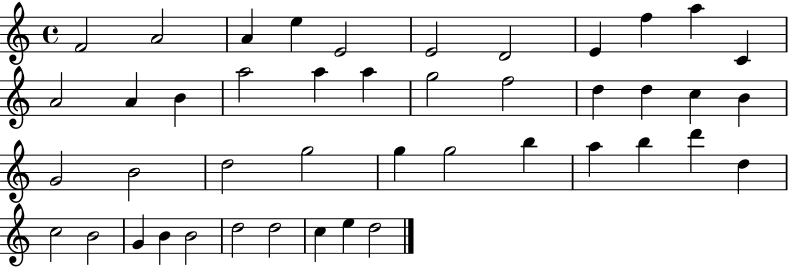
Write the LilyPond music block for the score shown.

{
  \clef treble
  \time 4/4
  \defaultTimeSignature
  \key c \major
  f'2 a'2 | a'4 e''4 e'2 | e'2 d'2 | e'4 f''4 a''4 c'4 | \break a'2 a'4 b'4 | a''2 a''4 a''4 | g''2 f''2 | d''4 d''4 c''4 b'4 | \break g'2 b'2 | d''2 g''2 | g''4 g''2 b''4 | a''4 b''4 d'''4 d''4 | \break c''2 b'2 | g'4 b'4 b'2 | d''2 d''2 | c''4 e''4 d''2 | \break \bar "|."
}